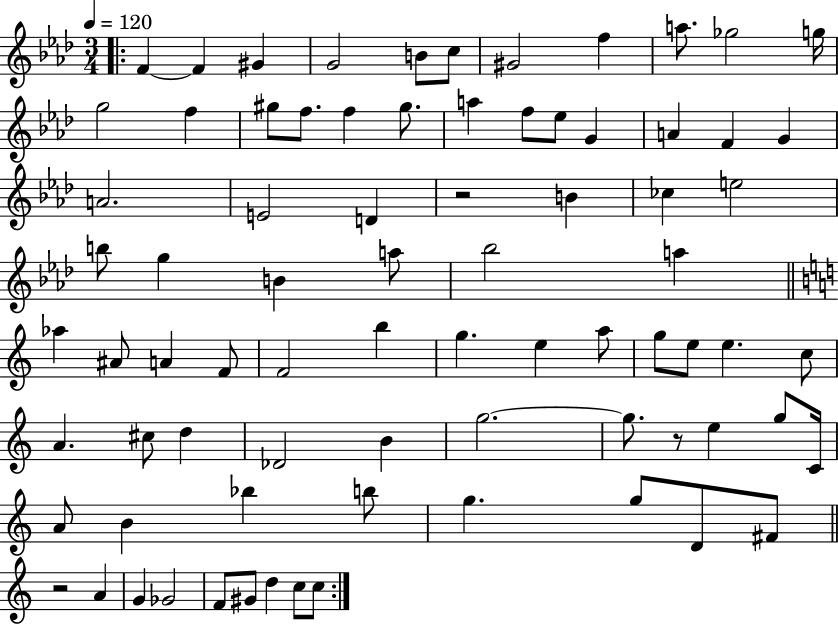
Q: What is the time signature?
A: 3/4